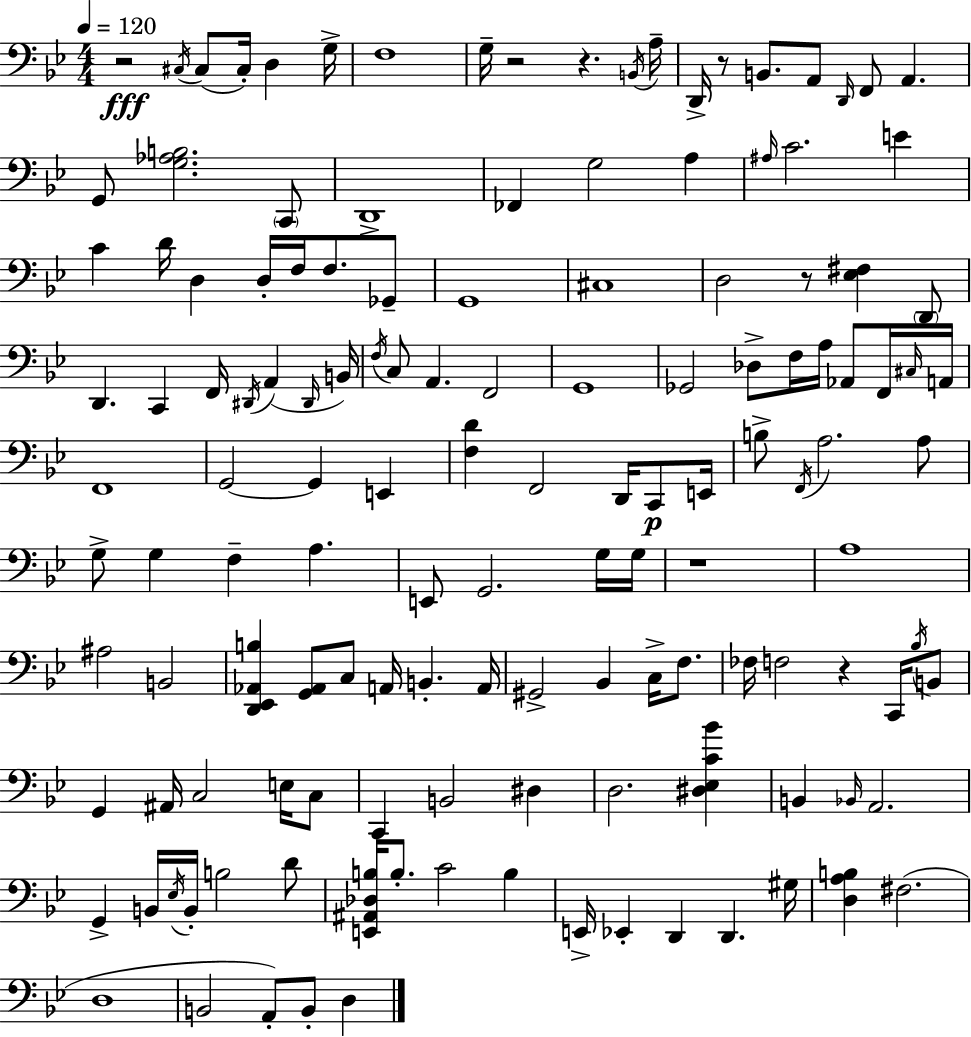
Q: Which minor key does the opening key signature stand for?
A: G minor